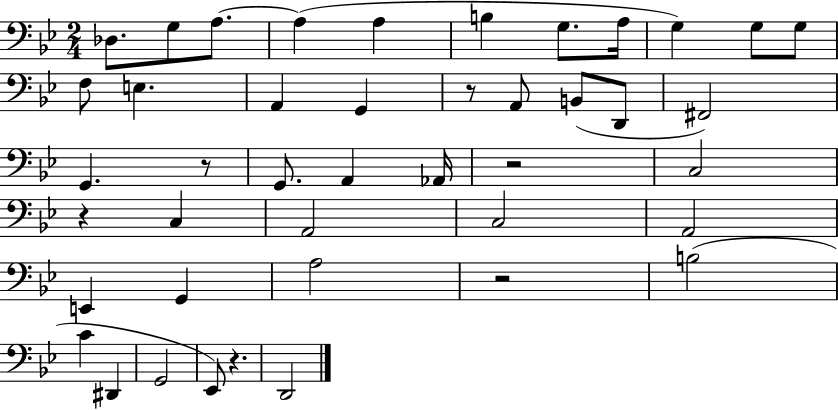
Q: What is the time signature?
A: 2/4